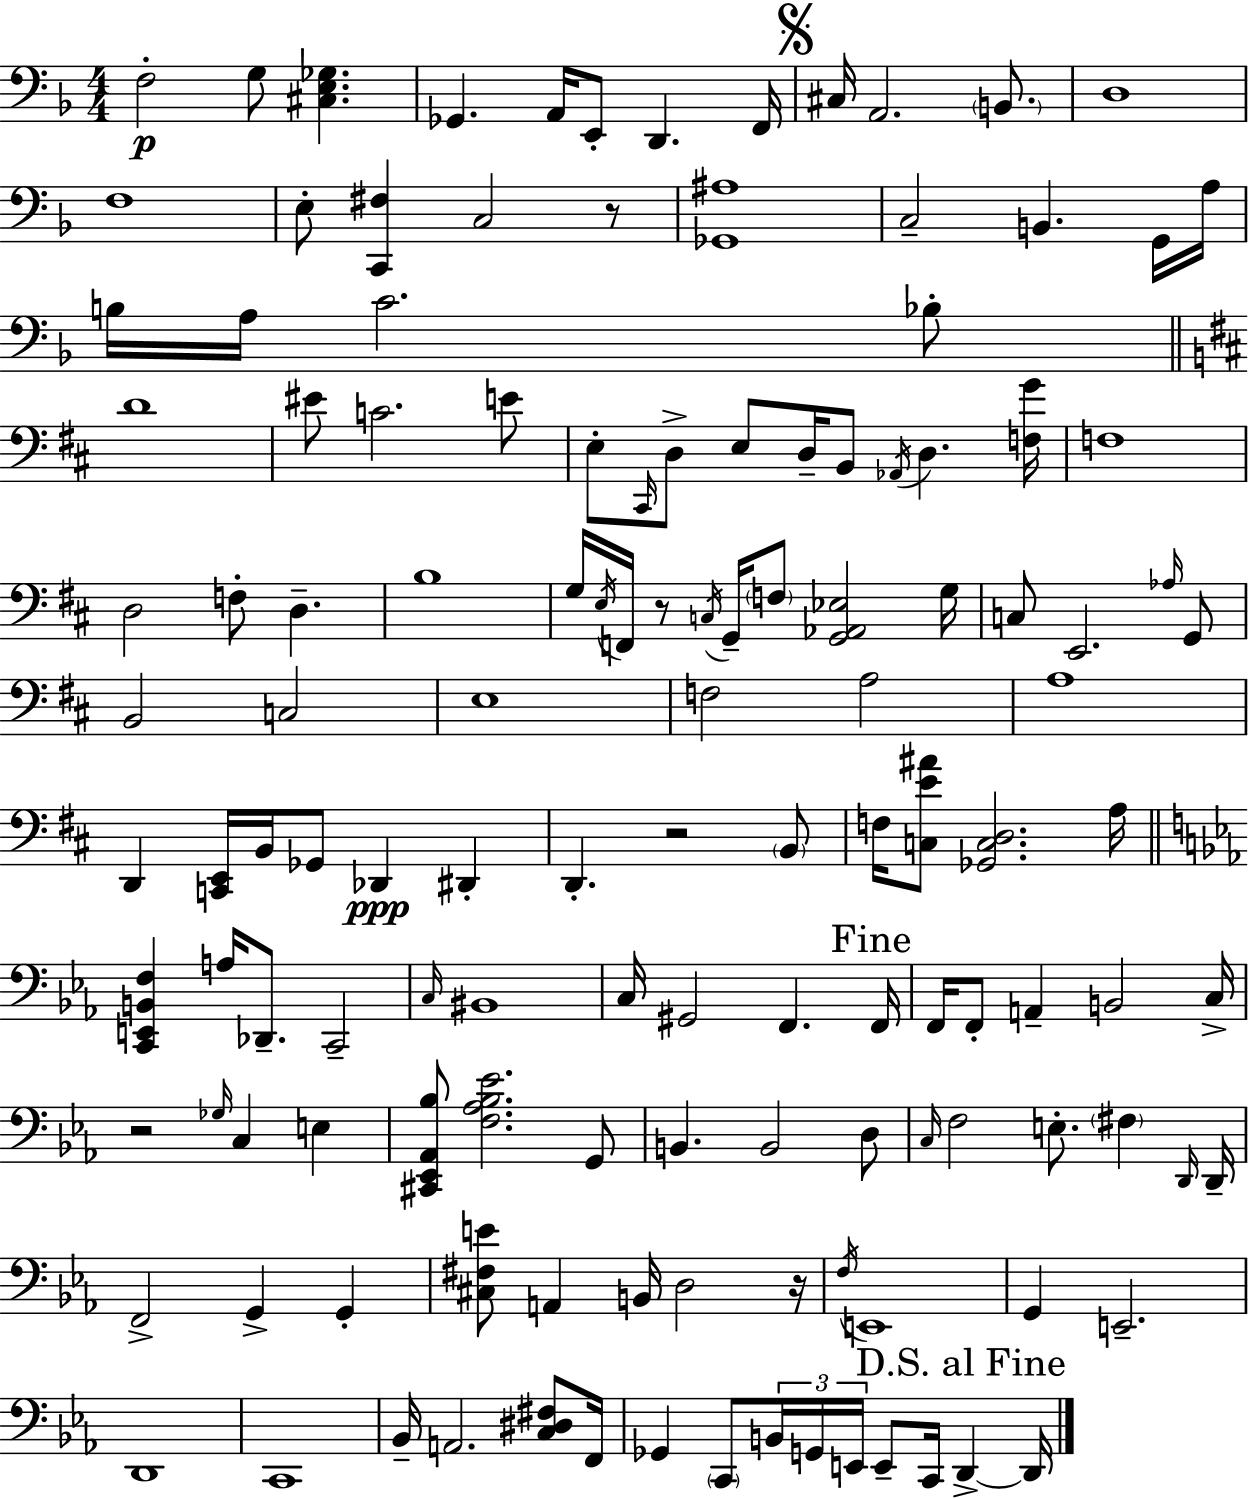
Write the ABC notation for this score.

X:1
T:
M:4/4
L:1/8
K:F clef=bass
!p!.F,4 G, [^C,E,_G,]3 | _G,,3 A,,/2 .E,, D,,3 F,,/2 !segno!| ^C,/2 A,,6 =B,,3/2 | D,8 |
F,8 | .E, [C,,^F,]2 C,4 z | [_G,,^A,]8 | !tenuto!C,4 =B,,3 G,,/2 A,/2 |
=B,/2 A,/2 C6 ._B, ||
K:D clef=bass
D8 | ^E =C6 =E | .E, {C,,/2} !accent!D, E, !tenuto!D,/2 B,, {/_A,,/2} D,3 [=F,G]/2 | =F,8 |
D,4 .=F, !tenuto!D,3 | B,8 | G,/2 {/E,/2} =F,,/2 z {/=C,/2} !tenuto!G,,/2 =F, [G,,_A,,_E,]4 G,/2 | =C, E,,6 {_A,/2} G,, |
B,,4 =C,4 | E,8 | =F,4 A,4 | A,8 |
D,,2 [=C,,E,,]/2 B,,/2 _G,, !ppp!_D,,2 .^D,,2 | .D,,3 z4 B,, | =F,/2 [=C,E^A] [_G,,=C,D,]6 =A,/2 ||
K:Eb clef=bass
[C,,=E,,=B,,F,]2 =A,/2 !tenuto!_D,,3/2 !tenuto!C,,4 | {C,/2} ^B,,8 | C,/2 ^G,,4 F,,3 F,,/2 "^Fine"| F,,/2 .F,, !tenuto!=A,,2 =B,,4 !accent!C,/2 |
z4 {_G,/2} C,2 =E,2 | [^C,,E,,A,,B,] [F,A,B,E]6 G,, | =B,,3 =B,,4 D, | {C,/2} F,4 .=E,3/2 ^F,2 {D,,/2} !tenuto!D,,/2 |
!accent!F,,4 !accent!G,,2 .G,,2 | [^C,^F,=E] =A,,2 =B,,/2 D,4 z/2 | {/F,/2} =E,,8 | G,,2 !tenuto!=E,,6 |
D,,8 | C,,8 | !tenuto!B,,/2 =A,,6 [C,^D,^F,] =F,,/2 | _G,,2 C,, (3=B,,/2 =G,,/2 =E,,/2 !tenuto!=E,, C,,/2 !accent!D,,2- D,,/2 "^D.S. al Fine"|]